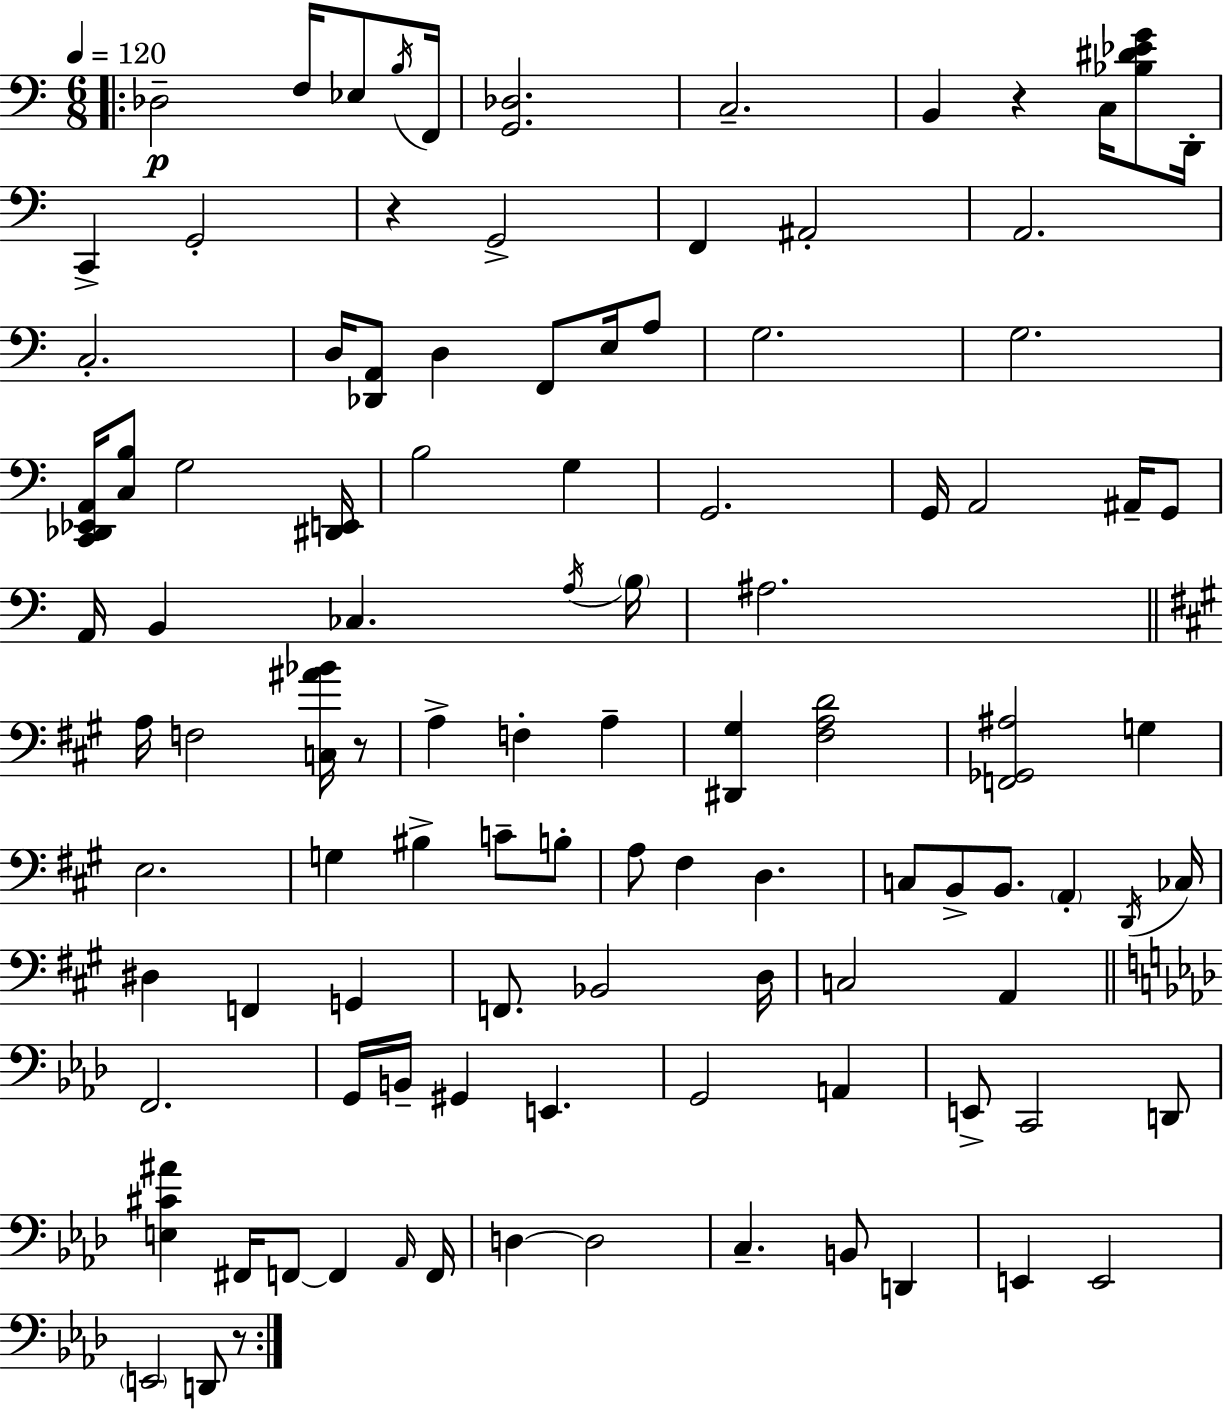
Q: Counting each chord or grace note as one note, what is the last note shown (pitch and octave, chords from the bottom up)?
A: D2